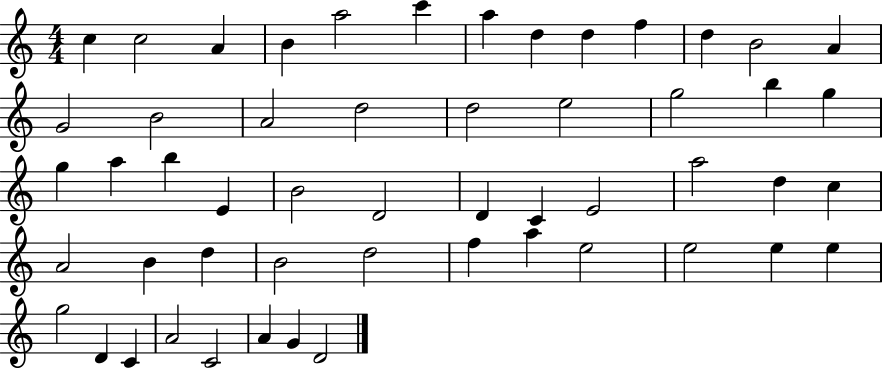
C5/q C5/h A4/q B4/q A5/h C6/q A5/q D5/q D5/q F5/q D5/q B4/h A4/q G4/h B4/h A4/h D5/h D5/h E5/h G5/h B5/q G5/q G5/q A5/q B5/q E4/q B4/h D4/h D4/q C4/q E4/h A5/h D5/q C5/q A4/h B4/q D5/q B4/h D5/h F5/q A5/q E5/h E5/h E5/q E5/q G5/h D4/q C4/q A4/h C4/h A4/q G4/q D4/h